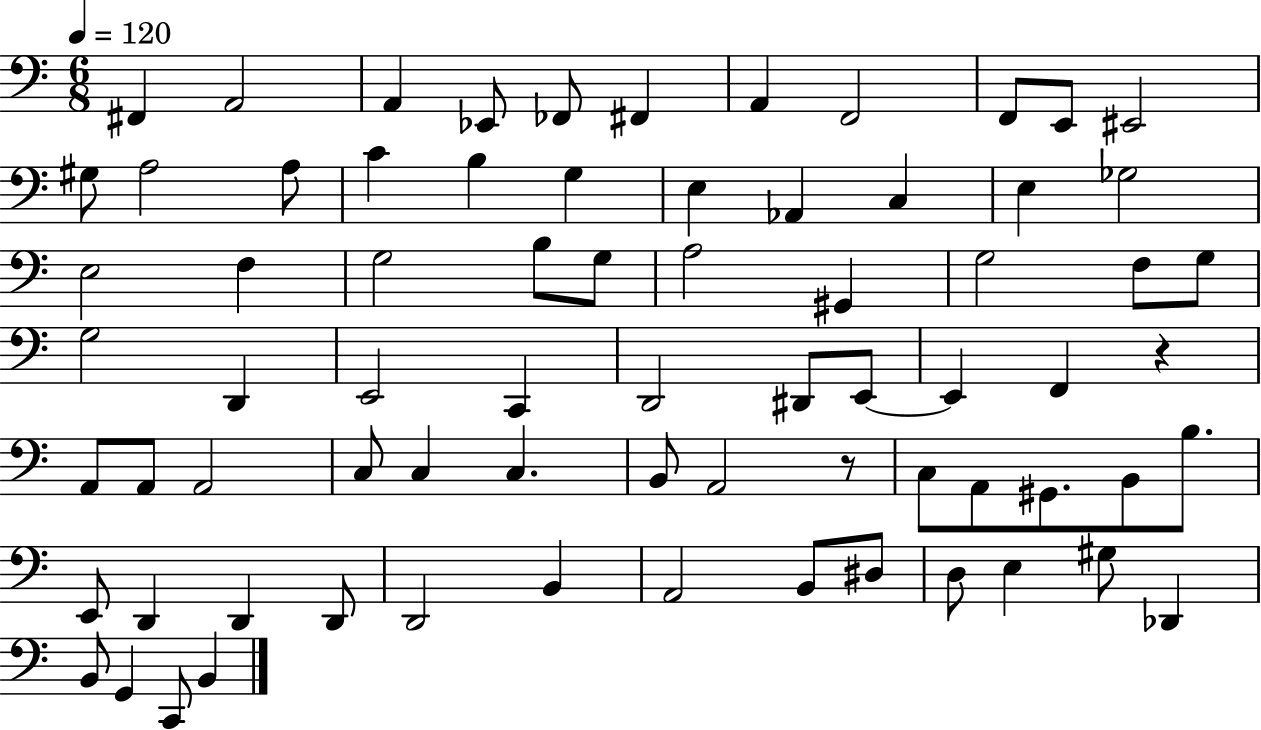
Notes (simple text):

F#2/q A2/h A2/q Eb2/e Fb2/e F#2/q A2/q F2/h F2/e E2/e E#2/h G#3/e A3/h A3/e C4/q B3/q G3/q E3/q Ab2/q C3/q E3/q Gb3/h E3/h F3/q G3/h B3/e G3/e A3/h G#2/q G3/h F3/e G3/e G3/h D2/q E2/h C2/q D2/h D#2/e E2/e E2/q F2/q R/q A2/e A2/e A2/h C3/e C3/q C3/q. B2/e A2/h R/e C3/e A2/e G#2/e. B2/e B3/e. E2/e D2/q D2/q D2/e D2/h B2/q A2/h B2/e D#3/e D3/e E3/q G#3/e Db2/q B2/e G2/q C2/e B2/q